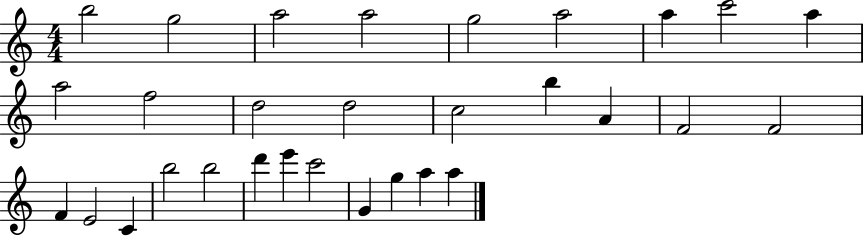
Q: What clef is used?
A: treble